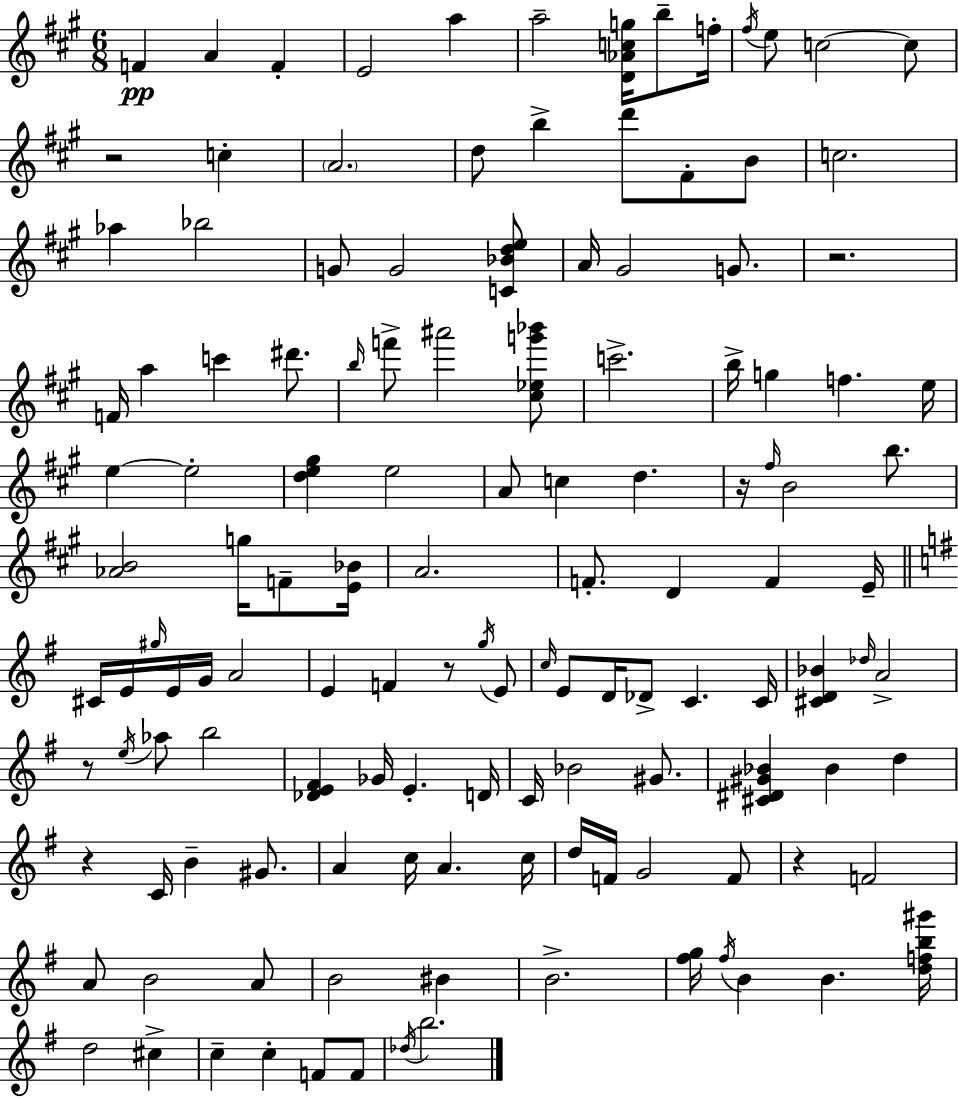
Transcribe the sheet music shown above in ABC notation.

X:1
T:
M:6/8
L:1/8
K:A
!pp!=F2 A2 .=F2 | E4 a2 | !tenuto!a4 [D_A=c=g]/2 !tenuto!b .=f/2 | {/f/2} e =c4- =c |
z4 .=c2 | A6 | d !accent!b2 d' .F B | =c6 |
_a2 _b4 | =G =G4 [=C_Bde] | A/2 G4 =G3/2 | z6 |
=F/2 a2 =c'2 ^d'3/2 | {b/2} !accent!=f' ^a'4 [c_e=g'_b'] | !accent!=c'6 | !accent!b/2 =g2 =f3 e/2 |
e2- .e4 | [deg]2 e4 | A =c2 d3 | z/2 {f/2} B4 b3/2 |
[_AB]4 =g/2 !tenuto!=F [E_B]/2 | A6 | .=F3/2 D2 =F2 !tenuto!E/2 ||
K:Em
^C/2 E/2 {^g/2} E/2 =G/2 A4 | E2 =F2 z {/g/2} E | {c/2} E D/2 !accent!_D C3 C/2 | [^CD_B]2 {_d/2} !accent!A4 |
z {/e/2} _a b4 | [_DEF]2 _G/2 .E3 =D/2 | C/2 _B4 ^G3/2 | [^C^D^G_B]2 _B2 =d2 |
z2 C/2 !tenuto!B2 ^G3/2 | A2 c/2 A3 c/2 | d/2 =F/2 G4 =F | z2 =F4 |
A B4 A | B4 ^B2 | !accent!B6 | [fg]/2 {/f/2} B2 B3 [d=fb^g']/2 |
d4 !accent!^c2 | !tenuto!c2 .c2 =F =F | {/_d/2} b6 |]